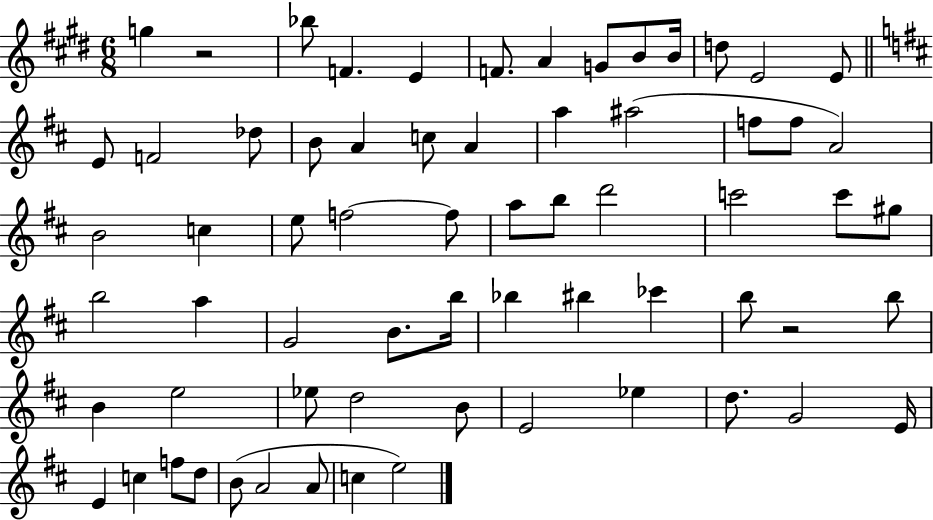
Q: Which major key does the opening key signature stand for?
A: E major